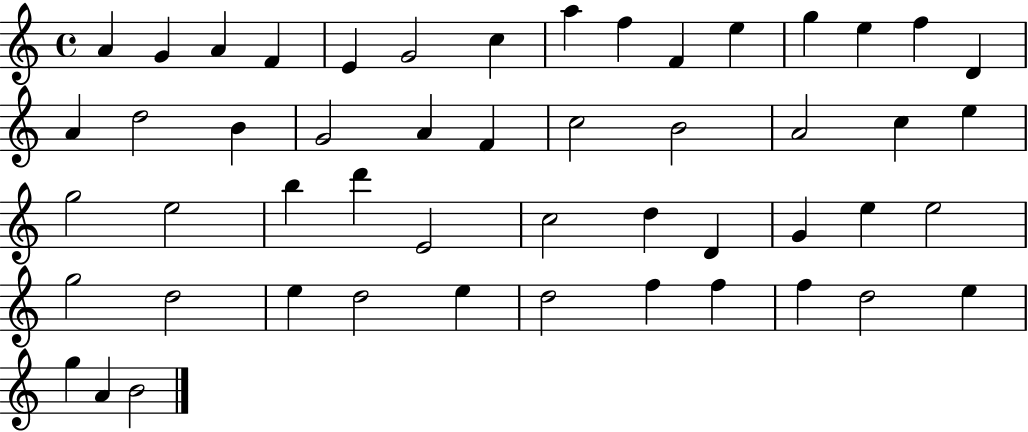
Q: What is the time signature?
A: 4/4